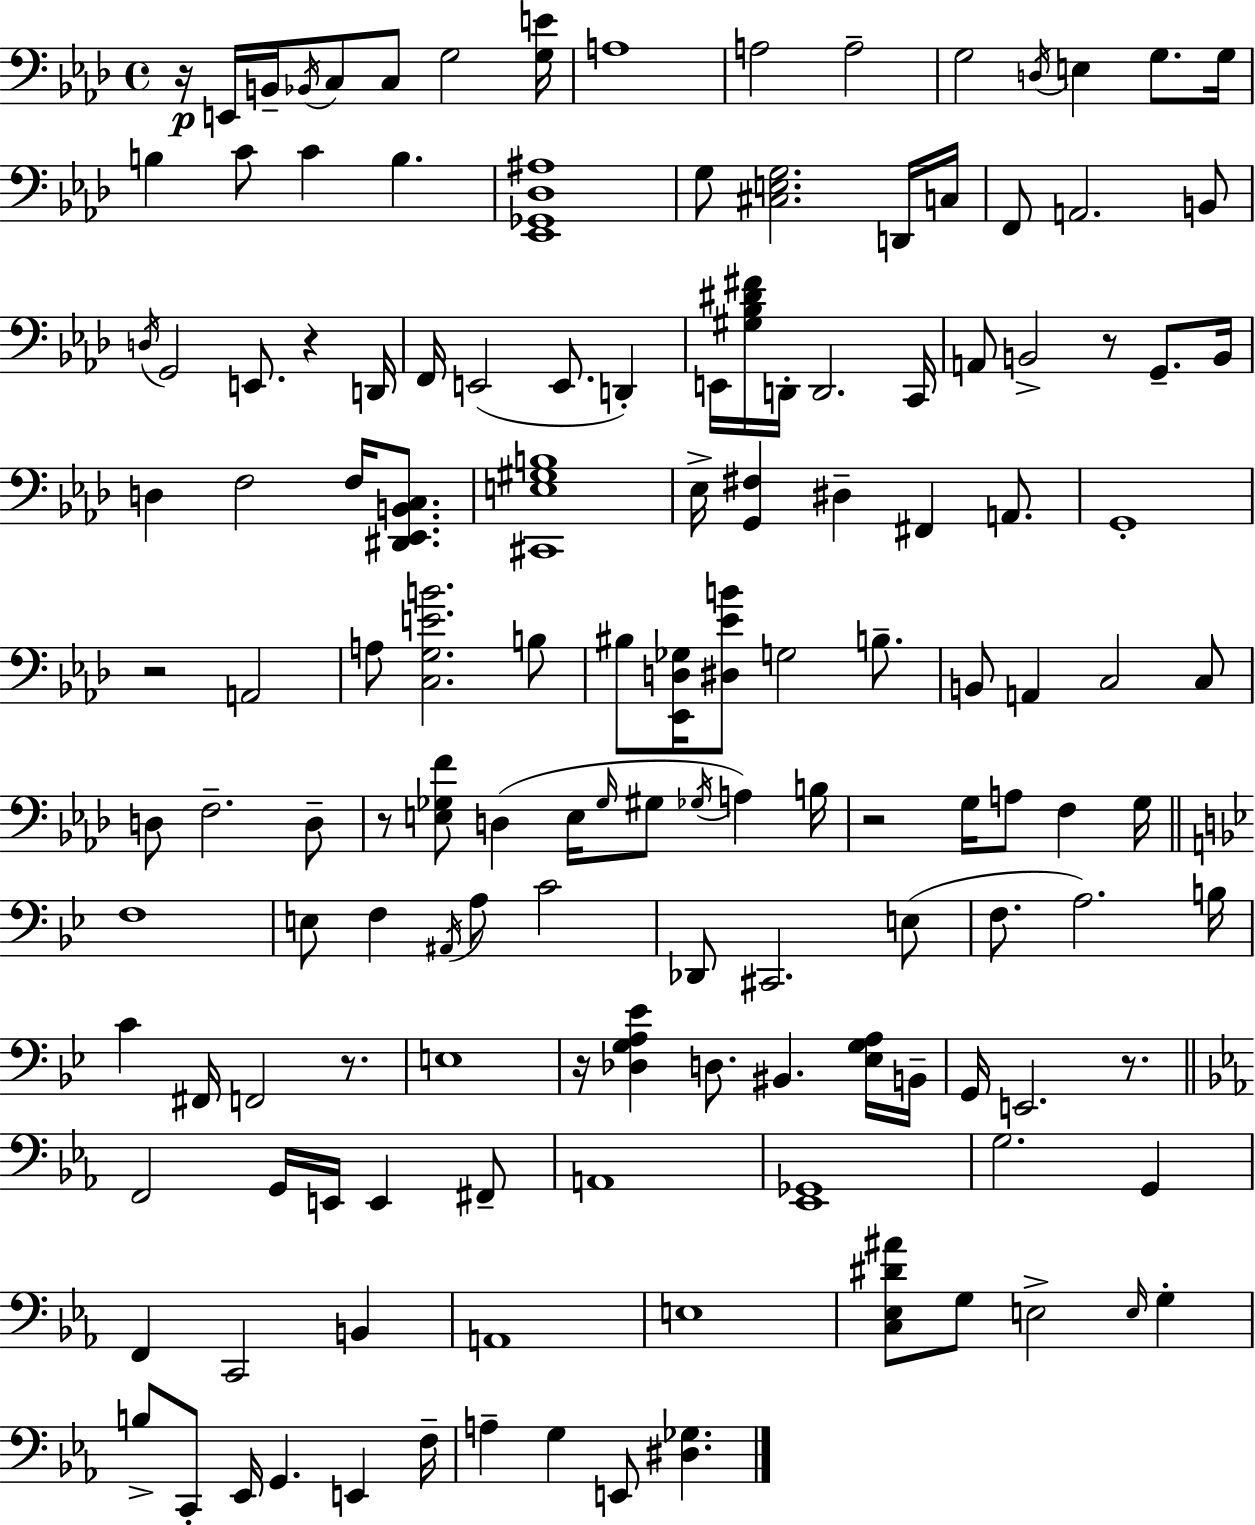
R/s E2/s B2/s {Bb2/s} C3/e C3/e G3/h [G3,E4]/s A3/w A3/h A3/h G3/h {D3/s} E3/q G3/e. G3/s B3/q C4/e C4/q B3/q. [Eb2,Gb2,Db3,A#3]/w G3/e [C#3,E3,G3]/h. D2/s C3/s F2/e A2/h. B2/e {D3/s} G2/h E2/e. R/q D2/s F2/s E2/h E2/e. D2/q E2/s [G#3,Bb3,D#4,F#4]/s D2/s D2/h. C2/s A2/e B2/h R/e G2/e. B2/s D3/q F3/h F3/s [D#2,Eb2,B2,C3]/e. [C#2,E3,G#3,B3]/w Eb3/s [G2,F#3]/q D#3/q F#2/q A2/e. G2/w R/h A2/h A3/e [C3,G3,E4,B4]/h. B3/e B#3/e [Eb2,D3,Gb3]/s [D#3,Eb4,B4]/e G3/h B3/e. B2/e A2/q C3/h C3/e D3/e F3/h. D3/e R/e [E3,Gb3,F4]/e D3/q E3/s {Gb3/s} G#3/e {Gb3/s} A3/q B3/s R/h G3/s A3/e F3/q G3/s F3/w E3/e F3/q {A#2/s} A3/e C4/h Db2/e C#2/h. E3/e F3/e. A3/h. B3/s C4/q F#2/s F2/h R/e. E3/w R/s [Db3,G3,A3,Eb4]/q D3/e. B#2/q. [Eb3,G3,A3]/s B2/s G2/s E2/h. R/e. F2/h G2/s E2/s E2/q F#2/e A2/w [Eb2,Gb2]/w G3/h. G2/q F2/q C2/h B2/q A2/w E3/w [C3,Eb3,D#4,A#4]/e G3/e E3/h {E3/s} G3/q B3/e C2/e Eb2/s G2/q. E2/q F3/s A3/q G3/q E2/e [D#3,Gb3]/q.